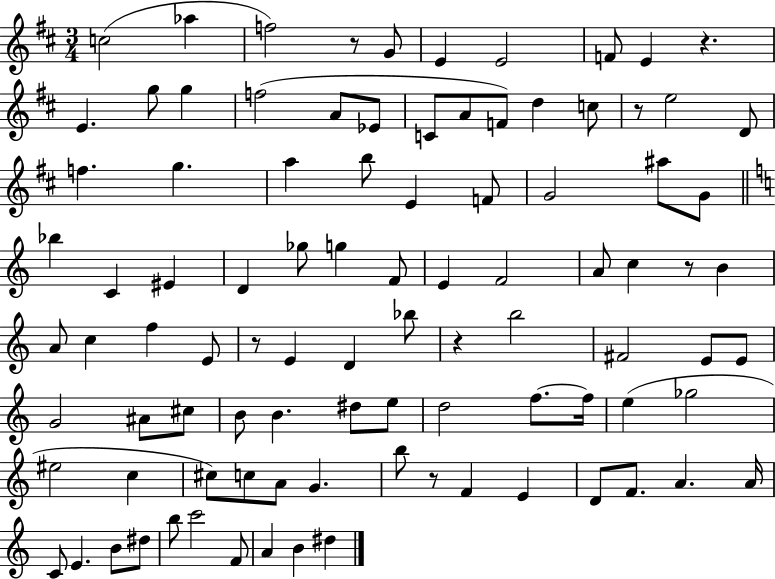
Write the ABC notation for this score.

X:1
T:
M:3/4
L:1/8
K:D
(=c4 _a2 | =f4) z G | E2 E4 | =F E2 z3 |
E3 g g2 | (=f4 A _E | =C A =F) d2 =c | z e4 D |
=f3 g3 | a2 b E2 =F | G4 ^a G ||
K:C
_b2 C2 ^E2 | D2 _g =g2 F | E2 F4 | A c2 z B2 |
A c2 f2 E | z E2 D2 _b | z2 b4 | ^F4 E E |
G4 ^A ^c | B B3 ^d e | d4 f3/2- f/2 | (e2 _g4 |
^e4 c2 | ^c) =c A G3 | b z F2 E2 | D F3/2 A3 A/2 |
C E3 B ^d | b c'4 F | A2 B2 ^d2 |]